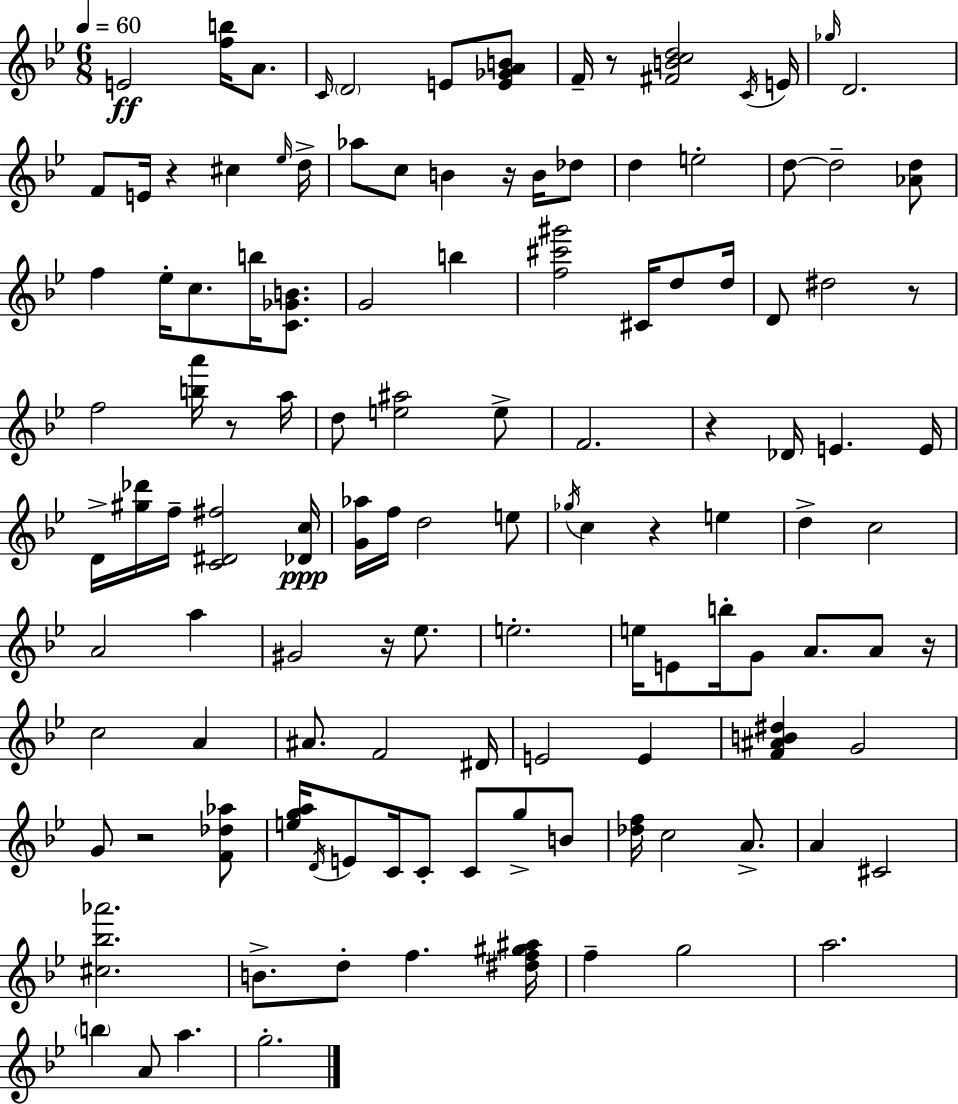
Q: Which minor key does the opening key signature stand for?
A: G minor